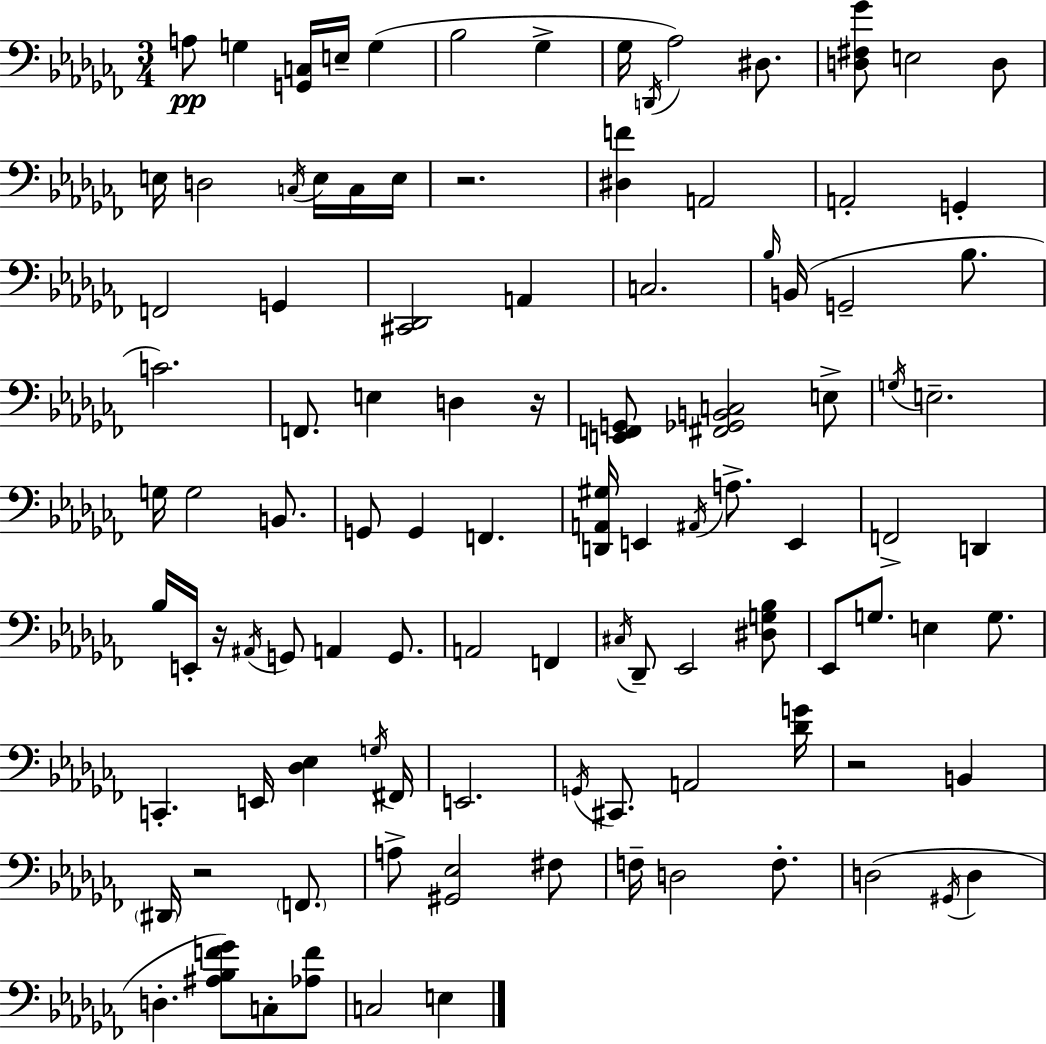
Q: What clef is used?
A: bass